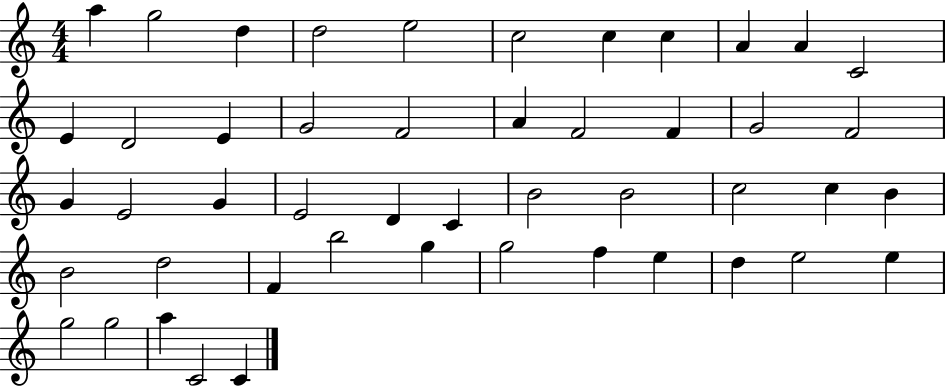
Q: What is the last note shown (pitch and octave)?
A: C4